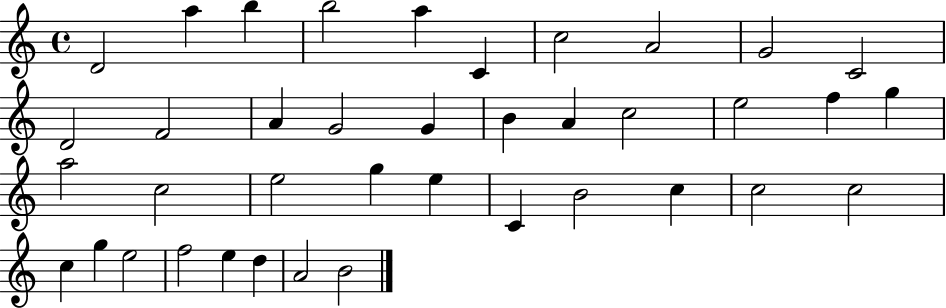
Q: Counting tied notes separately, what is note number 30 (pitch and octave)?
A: C5